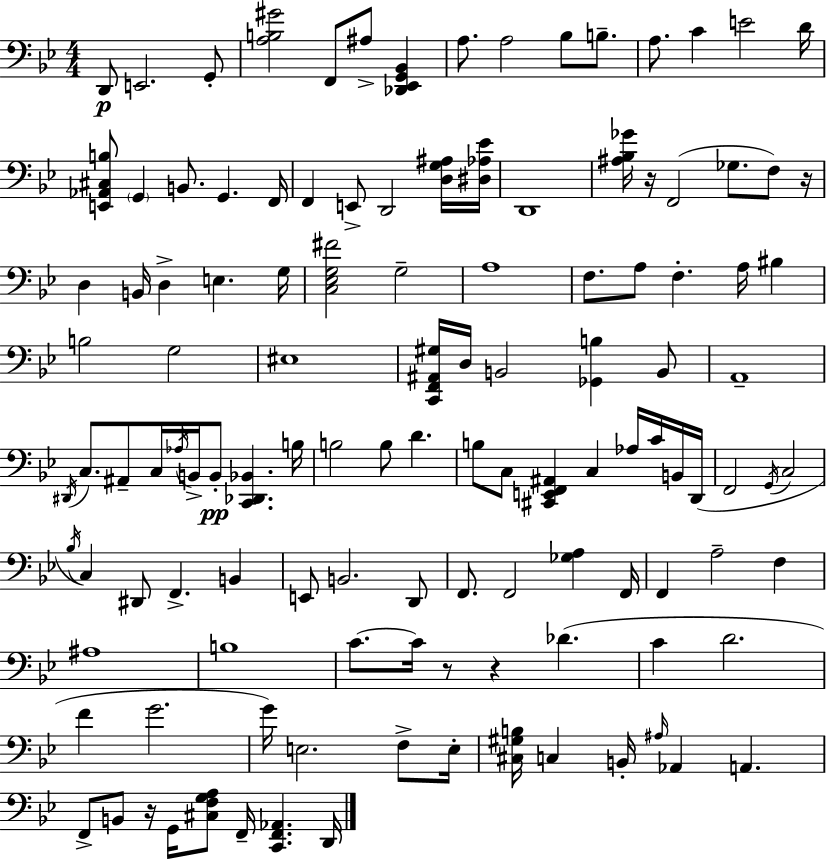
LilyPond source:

{
  \clef bass
  \numericTimeSignature
  \time 4/4
  \key bes \major
  d,8\p e,2. g,8-. | <a b gis'>2 f,8 ais8-> <des, ees, g, bes,>4 | a8. a2 bes8 b8.-- | a8. c'4 e'2 d'16 | \break <e, aes, cis b>8 \parenthesize g,4 b,8. g,4. f,16 | f,4 e,8-> d,2 <d g ais>16 <dis aes ees'>16 | d,1 | <ais bes ges'>16 r16 f,2( ges8. f8) r16 | \break d4 b,16 d4-> e4. g16 | <c ees g fis'>2 g2-- | a1 | f8. a8 f4.-. a16 bis4 | \break b2 g2 | eis1 | <c, f, ais, gis>16 d16 b,2 <ges, b>4 b,8 | a,1-- | \break \acciaccatura { dis,16 } c8. ais,8-- c16 \acciaccatura { aes16 } b,16-> b,8-.\pp <c, des, bes,>4. b16 | b2 b8 d'4. | b8 c8 <cis, e, f, ais,>4 c4 aes16 c'16 b,16 d,16( | f,2 \acciaccatura { g,16 } c2 | \break \acciaccatura { bes16 }) c4 dis,8 f,4.-> b,4 | e,8 b,2. d,8 | f,8. f,2 <ges a>4 f,16 | f,4 a2-- f4 | \break ais1 | b1 | c'8.~ c'16 r8 r4 des'4.( | c'4 d'2. | \break f'4 g'2. | g'16) e2. f8-> e16-. | <cis gis b>16 c4 b,16-. \grace { ais16 } aes,4 a,4. | f,8-> b,8 r16 g,16 <cis f g a>8 f,16-- <c, f, aes,>4. d,16 | \break \bar "|."
}